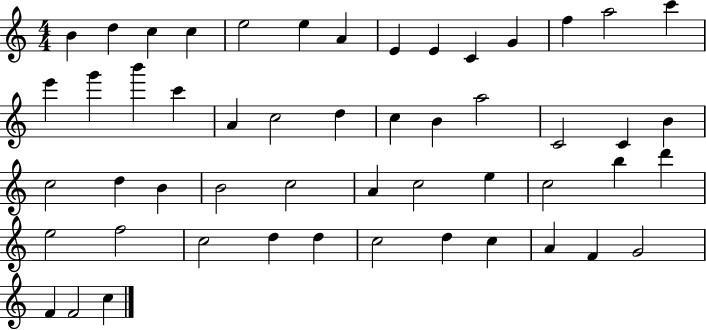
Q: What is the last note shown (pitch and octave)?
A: C5